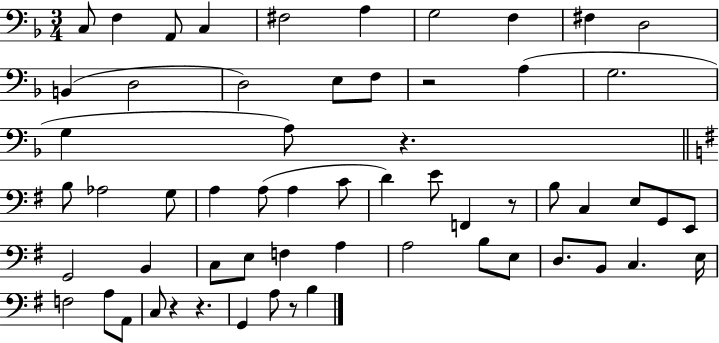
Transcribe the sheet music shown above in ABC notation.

X:1
T:
M:3/4
L:1/8
K:F clef=bass
C, F,2 A,, C,2 | ^F,4 A,2 | G,4 F,2 | ^F,2 D,4 |
(=B,,2 D,4 | D,4) E, F, | z4 (A,2 | G,6 |
G,2 A,) z3 ||
K:Em clef=bass
B, _A,4 G, | A,2 (A, A,2 C | D2) E =F,,2 z | B, C,2 E, G,, E,, |
G,,4 B,,2 | C, E, =F,2 A,2 | A,4 B, E, | D,3/2 B,, C,3 E,/2 |
=F,4 A, A,, | C, z2 z3 | G,,2 A, z B,2 |]